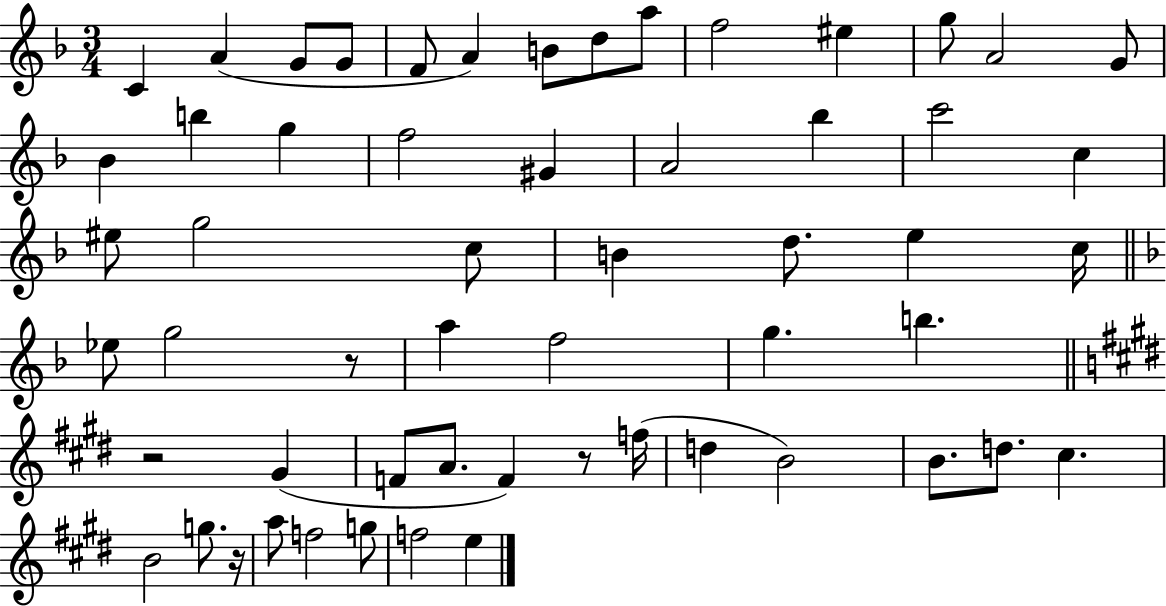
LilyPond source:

{
  \clef treble
  \numericTimeSignature
  \time 3/4
  \key f \major
  c'4 a'4( g'8 g'8 | f'8 a'4) b'8 d''8 a''8 | f''2 eis''4 | g''8 a'2 g'8 | \break bes'4 b''4 g''4 | f''2 gis'4 | a'2 bes''4 | c'''2 c''4 | \break eis''8 g''2 c''8 | b'4 d''8. e''4 c''16 | \bar "||" \break \key f \major ees''8 g''2 r8 | a''4 f''2 | g''4. b''4. | \bar "||" \break \key e \major r2 gis'4( | f'8 a'8. f'4) r8 f''16( | d''4 b'2) | b'8. d''8. cis''4. | \break b'2 g''8. r16 | a''8 f''2 g''8 | f''2 e''4 | \bar "|."
}